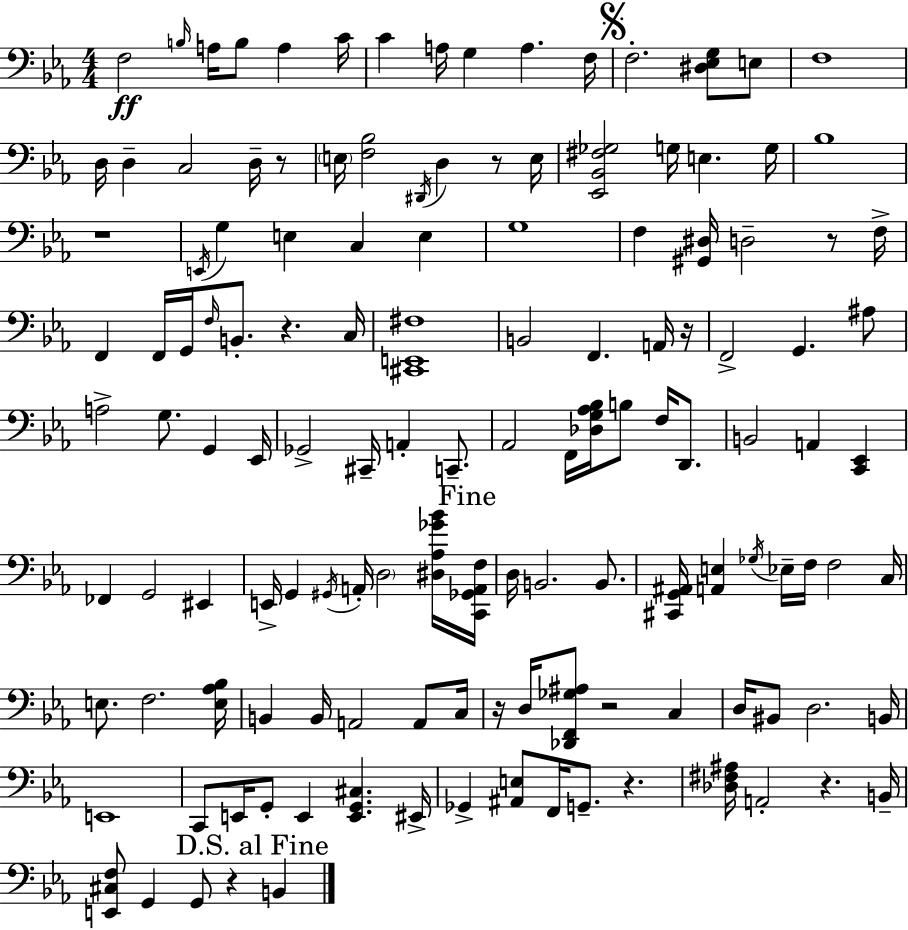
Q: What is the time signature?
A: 4/4